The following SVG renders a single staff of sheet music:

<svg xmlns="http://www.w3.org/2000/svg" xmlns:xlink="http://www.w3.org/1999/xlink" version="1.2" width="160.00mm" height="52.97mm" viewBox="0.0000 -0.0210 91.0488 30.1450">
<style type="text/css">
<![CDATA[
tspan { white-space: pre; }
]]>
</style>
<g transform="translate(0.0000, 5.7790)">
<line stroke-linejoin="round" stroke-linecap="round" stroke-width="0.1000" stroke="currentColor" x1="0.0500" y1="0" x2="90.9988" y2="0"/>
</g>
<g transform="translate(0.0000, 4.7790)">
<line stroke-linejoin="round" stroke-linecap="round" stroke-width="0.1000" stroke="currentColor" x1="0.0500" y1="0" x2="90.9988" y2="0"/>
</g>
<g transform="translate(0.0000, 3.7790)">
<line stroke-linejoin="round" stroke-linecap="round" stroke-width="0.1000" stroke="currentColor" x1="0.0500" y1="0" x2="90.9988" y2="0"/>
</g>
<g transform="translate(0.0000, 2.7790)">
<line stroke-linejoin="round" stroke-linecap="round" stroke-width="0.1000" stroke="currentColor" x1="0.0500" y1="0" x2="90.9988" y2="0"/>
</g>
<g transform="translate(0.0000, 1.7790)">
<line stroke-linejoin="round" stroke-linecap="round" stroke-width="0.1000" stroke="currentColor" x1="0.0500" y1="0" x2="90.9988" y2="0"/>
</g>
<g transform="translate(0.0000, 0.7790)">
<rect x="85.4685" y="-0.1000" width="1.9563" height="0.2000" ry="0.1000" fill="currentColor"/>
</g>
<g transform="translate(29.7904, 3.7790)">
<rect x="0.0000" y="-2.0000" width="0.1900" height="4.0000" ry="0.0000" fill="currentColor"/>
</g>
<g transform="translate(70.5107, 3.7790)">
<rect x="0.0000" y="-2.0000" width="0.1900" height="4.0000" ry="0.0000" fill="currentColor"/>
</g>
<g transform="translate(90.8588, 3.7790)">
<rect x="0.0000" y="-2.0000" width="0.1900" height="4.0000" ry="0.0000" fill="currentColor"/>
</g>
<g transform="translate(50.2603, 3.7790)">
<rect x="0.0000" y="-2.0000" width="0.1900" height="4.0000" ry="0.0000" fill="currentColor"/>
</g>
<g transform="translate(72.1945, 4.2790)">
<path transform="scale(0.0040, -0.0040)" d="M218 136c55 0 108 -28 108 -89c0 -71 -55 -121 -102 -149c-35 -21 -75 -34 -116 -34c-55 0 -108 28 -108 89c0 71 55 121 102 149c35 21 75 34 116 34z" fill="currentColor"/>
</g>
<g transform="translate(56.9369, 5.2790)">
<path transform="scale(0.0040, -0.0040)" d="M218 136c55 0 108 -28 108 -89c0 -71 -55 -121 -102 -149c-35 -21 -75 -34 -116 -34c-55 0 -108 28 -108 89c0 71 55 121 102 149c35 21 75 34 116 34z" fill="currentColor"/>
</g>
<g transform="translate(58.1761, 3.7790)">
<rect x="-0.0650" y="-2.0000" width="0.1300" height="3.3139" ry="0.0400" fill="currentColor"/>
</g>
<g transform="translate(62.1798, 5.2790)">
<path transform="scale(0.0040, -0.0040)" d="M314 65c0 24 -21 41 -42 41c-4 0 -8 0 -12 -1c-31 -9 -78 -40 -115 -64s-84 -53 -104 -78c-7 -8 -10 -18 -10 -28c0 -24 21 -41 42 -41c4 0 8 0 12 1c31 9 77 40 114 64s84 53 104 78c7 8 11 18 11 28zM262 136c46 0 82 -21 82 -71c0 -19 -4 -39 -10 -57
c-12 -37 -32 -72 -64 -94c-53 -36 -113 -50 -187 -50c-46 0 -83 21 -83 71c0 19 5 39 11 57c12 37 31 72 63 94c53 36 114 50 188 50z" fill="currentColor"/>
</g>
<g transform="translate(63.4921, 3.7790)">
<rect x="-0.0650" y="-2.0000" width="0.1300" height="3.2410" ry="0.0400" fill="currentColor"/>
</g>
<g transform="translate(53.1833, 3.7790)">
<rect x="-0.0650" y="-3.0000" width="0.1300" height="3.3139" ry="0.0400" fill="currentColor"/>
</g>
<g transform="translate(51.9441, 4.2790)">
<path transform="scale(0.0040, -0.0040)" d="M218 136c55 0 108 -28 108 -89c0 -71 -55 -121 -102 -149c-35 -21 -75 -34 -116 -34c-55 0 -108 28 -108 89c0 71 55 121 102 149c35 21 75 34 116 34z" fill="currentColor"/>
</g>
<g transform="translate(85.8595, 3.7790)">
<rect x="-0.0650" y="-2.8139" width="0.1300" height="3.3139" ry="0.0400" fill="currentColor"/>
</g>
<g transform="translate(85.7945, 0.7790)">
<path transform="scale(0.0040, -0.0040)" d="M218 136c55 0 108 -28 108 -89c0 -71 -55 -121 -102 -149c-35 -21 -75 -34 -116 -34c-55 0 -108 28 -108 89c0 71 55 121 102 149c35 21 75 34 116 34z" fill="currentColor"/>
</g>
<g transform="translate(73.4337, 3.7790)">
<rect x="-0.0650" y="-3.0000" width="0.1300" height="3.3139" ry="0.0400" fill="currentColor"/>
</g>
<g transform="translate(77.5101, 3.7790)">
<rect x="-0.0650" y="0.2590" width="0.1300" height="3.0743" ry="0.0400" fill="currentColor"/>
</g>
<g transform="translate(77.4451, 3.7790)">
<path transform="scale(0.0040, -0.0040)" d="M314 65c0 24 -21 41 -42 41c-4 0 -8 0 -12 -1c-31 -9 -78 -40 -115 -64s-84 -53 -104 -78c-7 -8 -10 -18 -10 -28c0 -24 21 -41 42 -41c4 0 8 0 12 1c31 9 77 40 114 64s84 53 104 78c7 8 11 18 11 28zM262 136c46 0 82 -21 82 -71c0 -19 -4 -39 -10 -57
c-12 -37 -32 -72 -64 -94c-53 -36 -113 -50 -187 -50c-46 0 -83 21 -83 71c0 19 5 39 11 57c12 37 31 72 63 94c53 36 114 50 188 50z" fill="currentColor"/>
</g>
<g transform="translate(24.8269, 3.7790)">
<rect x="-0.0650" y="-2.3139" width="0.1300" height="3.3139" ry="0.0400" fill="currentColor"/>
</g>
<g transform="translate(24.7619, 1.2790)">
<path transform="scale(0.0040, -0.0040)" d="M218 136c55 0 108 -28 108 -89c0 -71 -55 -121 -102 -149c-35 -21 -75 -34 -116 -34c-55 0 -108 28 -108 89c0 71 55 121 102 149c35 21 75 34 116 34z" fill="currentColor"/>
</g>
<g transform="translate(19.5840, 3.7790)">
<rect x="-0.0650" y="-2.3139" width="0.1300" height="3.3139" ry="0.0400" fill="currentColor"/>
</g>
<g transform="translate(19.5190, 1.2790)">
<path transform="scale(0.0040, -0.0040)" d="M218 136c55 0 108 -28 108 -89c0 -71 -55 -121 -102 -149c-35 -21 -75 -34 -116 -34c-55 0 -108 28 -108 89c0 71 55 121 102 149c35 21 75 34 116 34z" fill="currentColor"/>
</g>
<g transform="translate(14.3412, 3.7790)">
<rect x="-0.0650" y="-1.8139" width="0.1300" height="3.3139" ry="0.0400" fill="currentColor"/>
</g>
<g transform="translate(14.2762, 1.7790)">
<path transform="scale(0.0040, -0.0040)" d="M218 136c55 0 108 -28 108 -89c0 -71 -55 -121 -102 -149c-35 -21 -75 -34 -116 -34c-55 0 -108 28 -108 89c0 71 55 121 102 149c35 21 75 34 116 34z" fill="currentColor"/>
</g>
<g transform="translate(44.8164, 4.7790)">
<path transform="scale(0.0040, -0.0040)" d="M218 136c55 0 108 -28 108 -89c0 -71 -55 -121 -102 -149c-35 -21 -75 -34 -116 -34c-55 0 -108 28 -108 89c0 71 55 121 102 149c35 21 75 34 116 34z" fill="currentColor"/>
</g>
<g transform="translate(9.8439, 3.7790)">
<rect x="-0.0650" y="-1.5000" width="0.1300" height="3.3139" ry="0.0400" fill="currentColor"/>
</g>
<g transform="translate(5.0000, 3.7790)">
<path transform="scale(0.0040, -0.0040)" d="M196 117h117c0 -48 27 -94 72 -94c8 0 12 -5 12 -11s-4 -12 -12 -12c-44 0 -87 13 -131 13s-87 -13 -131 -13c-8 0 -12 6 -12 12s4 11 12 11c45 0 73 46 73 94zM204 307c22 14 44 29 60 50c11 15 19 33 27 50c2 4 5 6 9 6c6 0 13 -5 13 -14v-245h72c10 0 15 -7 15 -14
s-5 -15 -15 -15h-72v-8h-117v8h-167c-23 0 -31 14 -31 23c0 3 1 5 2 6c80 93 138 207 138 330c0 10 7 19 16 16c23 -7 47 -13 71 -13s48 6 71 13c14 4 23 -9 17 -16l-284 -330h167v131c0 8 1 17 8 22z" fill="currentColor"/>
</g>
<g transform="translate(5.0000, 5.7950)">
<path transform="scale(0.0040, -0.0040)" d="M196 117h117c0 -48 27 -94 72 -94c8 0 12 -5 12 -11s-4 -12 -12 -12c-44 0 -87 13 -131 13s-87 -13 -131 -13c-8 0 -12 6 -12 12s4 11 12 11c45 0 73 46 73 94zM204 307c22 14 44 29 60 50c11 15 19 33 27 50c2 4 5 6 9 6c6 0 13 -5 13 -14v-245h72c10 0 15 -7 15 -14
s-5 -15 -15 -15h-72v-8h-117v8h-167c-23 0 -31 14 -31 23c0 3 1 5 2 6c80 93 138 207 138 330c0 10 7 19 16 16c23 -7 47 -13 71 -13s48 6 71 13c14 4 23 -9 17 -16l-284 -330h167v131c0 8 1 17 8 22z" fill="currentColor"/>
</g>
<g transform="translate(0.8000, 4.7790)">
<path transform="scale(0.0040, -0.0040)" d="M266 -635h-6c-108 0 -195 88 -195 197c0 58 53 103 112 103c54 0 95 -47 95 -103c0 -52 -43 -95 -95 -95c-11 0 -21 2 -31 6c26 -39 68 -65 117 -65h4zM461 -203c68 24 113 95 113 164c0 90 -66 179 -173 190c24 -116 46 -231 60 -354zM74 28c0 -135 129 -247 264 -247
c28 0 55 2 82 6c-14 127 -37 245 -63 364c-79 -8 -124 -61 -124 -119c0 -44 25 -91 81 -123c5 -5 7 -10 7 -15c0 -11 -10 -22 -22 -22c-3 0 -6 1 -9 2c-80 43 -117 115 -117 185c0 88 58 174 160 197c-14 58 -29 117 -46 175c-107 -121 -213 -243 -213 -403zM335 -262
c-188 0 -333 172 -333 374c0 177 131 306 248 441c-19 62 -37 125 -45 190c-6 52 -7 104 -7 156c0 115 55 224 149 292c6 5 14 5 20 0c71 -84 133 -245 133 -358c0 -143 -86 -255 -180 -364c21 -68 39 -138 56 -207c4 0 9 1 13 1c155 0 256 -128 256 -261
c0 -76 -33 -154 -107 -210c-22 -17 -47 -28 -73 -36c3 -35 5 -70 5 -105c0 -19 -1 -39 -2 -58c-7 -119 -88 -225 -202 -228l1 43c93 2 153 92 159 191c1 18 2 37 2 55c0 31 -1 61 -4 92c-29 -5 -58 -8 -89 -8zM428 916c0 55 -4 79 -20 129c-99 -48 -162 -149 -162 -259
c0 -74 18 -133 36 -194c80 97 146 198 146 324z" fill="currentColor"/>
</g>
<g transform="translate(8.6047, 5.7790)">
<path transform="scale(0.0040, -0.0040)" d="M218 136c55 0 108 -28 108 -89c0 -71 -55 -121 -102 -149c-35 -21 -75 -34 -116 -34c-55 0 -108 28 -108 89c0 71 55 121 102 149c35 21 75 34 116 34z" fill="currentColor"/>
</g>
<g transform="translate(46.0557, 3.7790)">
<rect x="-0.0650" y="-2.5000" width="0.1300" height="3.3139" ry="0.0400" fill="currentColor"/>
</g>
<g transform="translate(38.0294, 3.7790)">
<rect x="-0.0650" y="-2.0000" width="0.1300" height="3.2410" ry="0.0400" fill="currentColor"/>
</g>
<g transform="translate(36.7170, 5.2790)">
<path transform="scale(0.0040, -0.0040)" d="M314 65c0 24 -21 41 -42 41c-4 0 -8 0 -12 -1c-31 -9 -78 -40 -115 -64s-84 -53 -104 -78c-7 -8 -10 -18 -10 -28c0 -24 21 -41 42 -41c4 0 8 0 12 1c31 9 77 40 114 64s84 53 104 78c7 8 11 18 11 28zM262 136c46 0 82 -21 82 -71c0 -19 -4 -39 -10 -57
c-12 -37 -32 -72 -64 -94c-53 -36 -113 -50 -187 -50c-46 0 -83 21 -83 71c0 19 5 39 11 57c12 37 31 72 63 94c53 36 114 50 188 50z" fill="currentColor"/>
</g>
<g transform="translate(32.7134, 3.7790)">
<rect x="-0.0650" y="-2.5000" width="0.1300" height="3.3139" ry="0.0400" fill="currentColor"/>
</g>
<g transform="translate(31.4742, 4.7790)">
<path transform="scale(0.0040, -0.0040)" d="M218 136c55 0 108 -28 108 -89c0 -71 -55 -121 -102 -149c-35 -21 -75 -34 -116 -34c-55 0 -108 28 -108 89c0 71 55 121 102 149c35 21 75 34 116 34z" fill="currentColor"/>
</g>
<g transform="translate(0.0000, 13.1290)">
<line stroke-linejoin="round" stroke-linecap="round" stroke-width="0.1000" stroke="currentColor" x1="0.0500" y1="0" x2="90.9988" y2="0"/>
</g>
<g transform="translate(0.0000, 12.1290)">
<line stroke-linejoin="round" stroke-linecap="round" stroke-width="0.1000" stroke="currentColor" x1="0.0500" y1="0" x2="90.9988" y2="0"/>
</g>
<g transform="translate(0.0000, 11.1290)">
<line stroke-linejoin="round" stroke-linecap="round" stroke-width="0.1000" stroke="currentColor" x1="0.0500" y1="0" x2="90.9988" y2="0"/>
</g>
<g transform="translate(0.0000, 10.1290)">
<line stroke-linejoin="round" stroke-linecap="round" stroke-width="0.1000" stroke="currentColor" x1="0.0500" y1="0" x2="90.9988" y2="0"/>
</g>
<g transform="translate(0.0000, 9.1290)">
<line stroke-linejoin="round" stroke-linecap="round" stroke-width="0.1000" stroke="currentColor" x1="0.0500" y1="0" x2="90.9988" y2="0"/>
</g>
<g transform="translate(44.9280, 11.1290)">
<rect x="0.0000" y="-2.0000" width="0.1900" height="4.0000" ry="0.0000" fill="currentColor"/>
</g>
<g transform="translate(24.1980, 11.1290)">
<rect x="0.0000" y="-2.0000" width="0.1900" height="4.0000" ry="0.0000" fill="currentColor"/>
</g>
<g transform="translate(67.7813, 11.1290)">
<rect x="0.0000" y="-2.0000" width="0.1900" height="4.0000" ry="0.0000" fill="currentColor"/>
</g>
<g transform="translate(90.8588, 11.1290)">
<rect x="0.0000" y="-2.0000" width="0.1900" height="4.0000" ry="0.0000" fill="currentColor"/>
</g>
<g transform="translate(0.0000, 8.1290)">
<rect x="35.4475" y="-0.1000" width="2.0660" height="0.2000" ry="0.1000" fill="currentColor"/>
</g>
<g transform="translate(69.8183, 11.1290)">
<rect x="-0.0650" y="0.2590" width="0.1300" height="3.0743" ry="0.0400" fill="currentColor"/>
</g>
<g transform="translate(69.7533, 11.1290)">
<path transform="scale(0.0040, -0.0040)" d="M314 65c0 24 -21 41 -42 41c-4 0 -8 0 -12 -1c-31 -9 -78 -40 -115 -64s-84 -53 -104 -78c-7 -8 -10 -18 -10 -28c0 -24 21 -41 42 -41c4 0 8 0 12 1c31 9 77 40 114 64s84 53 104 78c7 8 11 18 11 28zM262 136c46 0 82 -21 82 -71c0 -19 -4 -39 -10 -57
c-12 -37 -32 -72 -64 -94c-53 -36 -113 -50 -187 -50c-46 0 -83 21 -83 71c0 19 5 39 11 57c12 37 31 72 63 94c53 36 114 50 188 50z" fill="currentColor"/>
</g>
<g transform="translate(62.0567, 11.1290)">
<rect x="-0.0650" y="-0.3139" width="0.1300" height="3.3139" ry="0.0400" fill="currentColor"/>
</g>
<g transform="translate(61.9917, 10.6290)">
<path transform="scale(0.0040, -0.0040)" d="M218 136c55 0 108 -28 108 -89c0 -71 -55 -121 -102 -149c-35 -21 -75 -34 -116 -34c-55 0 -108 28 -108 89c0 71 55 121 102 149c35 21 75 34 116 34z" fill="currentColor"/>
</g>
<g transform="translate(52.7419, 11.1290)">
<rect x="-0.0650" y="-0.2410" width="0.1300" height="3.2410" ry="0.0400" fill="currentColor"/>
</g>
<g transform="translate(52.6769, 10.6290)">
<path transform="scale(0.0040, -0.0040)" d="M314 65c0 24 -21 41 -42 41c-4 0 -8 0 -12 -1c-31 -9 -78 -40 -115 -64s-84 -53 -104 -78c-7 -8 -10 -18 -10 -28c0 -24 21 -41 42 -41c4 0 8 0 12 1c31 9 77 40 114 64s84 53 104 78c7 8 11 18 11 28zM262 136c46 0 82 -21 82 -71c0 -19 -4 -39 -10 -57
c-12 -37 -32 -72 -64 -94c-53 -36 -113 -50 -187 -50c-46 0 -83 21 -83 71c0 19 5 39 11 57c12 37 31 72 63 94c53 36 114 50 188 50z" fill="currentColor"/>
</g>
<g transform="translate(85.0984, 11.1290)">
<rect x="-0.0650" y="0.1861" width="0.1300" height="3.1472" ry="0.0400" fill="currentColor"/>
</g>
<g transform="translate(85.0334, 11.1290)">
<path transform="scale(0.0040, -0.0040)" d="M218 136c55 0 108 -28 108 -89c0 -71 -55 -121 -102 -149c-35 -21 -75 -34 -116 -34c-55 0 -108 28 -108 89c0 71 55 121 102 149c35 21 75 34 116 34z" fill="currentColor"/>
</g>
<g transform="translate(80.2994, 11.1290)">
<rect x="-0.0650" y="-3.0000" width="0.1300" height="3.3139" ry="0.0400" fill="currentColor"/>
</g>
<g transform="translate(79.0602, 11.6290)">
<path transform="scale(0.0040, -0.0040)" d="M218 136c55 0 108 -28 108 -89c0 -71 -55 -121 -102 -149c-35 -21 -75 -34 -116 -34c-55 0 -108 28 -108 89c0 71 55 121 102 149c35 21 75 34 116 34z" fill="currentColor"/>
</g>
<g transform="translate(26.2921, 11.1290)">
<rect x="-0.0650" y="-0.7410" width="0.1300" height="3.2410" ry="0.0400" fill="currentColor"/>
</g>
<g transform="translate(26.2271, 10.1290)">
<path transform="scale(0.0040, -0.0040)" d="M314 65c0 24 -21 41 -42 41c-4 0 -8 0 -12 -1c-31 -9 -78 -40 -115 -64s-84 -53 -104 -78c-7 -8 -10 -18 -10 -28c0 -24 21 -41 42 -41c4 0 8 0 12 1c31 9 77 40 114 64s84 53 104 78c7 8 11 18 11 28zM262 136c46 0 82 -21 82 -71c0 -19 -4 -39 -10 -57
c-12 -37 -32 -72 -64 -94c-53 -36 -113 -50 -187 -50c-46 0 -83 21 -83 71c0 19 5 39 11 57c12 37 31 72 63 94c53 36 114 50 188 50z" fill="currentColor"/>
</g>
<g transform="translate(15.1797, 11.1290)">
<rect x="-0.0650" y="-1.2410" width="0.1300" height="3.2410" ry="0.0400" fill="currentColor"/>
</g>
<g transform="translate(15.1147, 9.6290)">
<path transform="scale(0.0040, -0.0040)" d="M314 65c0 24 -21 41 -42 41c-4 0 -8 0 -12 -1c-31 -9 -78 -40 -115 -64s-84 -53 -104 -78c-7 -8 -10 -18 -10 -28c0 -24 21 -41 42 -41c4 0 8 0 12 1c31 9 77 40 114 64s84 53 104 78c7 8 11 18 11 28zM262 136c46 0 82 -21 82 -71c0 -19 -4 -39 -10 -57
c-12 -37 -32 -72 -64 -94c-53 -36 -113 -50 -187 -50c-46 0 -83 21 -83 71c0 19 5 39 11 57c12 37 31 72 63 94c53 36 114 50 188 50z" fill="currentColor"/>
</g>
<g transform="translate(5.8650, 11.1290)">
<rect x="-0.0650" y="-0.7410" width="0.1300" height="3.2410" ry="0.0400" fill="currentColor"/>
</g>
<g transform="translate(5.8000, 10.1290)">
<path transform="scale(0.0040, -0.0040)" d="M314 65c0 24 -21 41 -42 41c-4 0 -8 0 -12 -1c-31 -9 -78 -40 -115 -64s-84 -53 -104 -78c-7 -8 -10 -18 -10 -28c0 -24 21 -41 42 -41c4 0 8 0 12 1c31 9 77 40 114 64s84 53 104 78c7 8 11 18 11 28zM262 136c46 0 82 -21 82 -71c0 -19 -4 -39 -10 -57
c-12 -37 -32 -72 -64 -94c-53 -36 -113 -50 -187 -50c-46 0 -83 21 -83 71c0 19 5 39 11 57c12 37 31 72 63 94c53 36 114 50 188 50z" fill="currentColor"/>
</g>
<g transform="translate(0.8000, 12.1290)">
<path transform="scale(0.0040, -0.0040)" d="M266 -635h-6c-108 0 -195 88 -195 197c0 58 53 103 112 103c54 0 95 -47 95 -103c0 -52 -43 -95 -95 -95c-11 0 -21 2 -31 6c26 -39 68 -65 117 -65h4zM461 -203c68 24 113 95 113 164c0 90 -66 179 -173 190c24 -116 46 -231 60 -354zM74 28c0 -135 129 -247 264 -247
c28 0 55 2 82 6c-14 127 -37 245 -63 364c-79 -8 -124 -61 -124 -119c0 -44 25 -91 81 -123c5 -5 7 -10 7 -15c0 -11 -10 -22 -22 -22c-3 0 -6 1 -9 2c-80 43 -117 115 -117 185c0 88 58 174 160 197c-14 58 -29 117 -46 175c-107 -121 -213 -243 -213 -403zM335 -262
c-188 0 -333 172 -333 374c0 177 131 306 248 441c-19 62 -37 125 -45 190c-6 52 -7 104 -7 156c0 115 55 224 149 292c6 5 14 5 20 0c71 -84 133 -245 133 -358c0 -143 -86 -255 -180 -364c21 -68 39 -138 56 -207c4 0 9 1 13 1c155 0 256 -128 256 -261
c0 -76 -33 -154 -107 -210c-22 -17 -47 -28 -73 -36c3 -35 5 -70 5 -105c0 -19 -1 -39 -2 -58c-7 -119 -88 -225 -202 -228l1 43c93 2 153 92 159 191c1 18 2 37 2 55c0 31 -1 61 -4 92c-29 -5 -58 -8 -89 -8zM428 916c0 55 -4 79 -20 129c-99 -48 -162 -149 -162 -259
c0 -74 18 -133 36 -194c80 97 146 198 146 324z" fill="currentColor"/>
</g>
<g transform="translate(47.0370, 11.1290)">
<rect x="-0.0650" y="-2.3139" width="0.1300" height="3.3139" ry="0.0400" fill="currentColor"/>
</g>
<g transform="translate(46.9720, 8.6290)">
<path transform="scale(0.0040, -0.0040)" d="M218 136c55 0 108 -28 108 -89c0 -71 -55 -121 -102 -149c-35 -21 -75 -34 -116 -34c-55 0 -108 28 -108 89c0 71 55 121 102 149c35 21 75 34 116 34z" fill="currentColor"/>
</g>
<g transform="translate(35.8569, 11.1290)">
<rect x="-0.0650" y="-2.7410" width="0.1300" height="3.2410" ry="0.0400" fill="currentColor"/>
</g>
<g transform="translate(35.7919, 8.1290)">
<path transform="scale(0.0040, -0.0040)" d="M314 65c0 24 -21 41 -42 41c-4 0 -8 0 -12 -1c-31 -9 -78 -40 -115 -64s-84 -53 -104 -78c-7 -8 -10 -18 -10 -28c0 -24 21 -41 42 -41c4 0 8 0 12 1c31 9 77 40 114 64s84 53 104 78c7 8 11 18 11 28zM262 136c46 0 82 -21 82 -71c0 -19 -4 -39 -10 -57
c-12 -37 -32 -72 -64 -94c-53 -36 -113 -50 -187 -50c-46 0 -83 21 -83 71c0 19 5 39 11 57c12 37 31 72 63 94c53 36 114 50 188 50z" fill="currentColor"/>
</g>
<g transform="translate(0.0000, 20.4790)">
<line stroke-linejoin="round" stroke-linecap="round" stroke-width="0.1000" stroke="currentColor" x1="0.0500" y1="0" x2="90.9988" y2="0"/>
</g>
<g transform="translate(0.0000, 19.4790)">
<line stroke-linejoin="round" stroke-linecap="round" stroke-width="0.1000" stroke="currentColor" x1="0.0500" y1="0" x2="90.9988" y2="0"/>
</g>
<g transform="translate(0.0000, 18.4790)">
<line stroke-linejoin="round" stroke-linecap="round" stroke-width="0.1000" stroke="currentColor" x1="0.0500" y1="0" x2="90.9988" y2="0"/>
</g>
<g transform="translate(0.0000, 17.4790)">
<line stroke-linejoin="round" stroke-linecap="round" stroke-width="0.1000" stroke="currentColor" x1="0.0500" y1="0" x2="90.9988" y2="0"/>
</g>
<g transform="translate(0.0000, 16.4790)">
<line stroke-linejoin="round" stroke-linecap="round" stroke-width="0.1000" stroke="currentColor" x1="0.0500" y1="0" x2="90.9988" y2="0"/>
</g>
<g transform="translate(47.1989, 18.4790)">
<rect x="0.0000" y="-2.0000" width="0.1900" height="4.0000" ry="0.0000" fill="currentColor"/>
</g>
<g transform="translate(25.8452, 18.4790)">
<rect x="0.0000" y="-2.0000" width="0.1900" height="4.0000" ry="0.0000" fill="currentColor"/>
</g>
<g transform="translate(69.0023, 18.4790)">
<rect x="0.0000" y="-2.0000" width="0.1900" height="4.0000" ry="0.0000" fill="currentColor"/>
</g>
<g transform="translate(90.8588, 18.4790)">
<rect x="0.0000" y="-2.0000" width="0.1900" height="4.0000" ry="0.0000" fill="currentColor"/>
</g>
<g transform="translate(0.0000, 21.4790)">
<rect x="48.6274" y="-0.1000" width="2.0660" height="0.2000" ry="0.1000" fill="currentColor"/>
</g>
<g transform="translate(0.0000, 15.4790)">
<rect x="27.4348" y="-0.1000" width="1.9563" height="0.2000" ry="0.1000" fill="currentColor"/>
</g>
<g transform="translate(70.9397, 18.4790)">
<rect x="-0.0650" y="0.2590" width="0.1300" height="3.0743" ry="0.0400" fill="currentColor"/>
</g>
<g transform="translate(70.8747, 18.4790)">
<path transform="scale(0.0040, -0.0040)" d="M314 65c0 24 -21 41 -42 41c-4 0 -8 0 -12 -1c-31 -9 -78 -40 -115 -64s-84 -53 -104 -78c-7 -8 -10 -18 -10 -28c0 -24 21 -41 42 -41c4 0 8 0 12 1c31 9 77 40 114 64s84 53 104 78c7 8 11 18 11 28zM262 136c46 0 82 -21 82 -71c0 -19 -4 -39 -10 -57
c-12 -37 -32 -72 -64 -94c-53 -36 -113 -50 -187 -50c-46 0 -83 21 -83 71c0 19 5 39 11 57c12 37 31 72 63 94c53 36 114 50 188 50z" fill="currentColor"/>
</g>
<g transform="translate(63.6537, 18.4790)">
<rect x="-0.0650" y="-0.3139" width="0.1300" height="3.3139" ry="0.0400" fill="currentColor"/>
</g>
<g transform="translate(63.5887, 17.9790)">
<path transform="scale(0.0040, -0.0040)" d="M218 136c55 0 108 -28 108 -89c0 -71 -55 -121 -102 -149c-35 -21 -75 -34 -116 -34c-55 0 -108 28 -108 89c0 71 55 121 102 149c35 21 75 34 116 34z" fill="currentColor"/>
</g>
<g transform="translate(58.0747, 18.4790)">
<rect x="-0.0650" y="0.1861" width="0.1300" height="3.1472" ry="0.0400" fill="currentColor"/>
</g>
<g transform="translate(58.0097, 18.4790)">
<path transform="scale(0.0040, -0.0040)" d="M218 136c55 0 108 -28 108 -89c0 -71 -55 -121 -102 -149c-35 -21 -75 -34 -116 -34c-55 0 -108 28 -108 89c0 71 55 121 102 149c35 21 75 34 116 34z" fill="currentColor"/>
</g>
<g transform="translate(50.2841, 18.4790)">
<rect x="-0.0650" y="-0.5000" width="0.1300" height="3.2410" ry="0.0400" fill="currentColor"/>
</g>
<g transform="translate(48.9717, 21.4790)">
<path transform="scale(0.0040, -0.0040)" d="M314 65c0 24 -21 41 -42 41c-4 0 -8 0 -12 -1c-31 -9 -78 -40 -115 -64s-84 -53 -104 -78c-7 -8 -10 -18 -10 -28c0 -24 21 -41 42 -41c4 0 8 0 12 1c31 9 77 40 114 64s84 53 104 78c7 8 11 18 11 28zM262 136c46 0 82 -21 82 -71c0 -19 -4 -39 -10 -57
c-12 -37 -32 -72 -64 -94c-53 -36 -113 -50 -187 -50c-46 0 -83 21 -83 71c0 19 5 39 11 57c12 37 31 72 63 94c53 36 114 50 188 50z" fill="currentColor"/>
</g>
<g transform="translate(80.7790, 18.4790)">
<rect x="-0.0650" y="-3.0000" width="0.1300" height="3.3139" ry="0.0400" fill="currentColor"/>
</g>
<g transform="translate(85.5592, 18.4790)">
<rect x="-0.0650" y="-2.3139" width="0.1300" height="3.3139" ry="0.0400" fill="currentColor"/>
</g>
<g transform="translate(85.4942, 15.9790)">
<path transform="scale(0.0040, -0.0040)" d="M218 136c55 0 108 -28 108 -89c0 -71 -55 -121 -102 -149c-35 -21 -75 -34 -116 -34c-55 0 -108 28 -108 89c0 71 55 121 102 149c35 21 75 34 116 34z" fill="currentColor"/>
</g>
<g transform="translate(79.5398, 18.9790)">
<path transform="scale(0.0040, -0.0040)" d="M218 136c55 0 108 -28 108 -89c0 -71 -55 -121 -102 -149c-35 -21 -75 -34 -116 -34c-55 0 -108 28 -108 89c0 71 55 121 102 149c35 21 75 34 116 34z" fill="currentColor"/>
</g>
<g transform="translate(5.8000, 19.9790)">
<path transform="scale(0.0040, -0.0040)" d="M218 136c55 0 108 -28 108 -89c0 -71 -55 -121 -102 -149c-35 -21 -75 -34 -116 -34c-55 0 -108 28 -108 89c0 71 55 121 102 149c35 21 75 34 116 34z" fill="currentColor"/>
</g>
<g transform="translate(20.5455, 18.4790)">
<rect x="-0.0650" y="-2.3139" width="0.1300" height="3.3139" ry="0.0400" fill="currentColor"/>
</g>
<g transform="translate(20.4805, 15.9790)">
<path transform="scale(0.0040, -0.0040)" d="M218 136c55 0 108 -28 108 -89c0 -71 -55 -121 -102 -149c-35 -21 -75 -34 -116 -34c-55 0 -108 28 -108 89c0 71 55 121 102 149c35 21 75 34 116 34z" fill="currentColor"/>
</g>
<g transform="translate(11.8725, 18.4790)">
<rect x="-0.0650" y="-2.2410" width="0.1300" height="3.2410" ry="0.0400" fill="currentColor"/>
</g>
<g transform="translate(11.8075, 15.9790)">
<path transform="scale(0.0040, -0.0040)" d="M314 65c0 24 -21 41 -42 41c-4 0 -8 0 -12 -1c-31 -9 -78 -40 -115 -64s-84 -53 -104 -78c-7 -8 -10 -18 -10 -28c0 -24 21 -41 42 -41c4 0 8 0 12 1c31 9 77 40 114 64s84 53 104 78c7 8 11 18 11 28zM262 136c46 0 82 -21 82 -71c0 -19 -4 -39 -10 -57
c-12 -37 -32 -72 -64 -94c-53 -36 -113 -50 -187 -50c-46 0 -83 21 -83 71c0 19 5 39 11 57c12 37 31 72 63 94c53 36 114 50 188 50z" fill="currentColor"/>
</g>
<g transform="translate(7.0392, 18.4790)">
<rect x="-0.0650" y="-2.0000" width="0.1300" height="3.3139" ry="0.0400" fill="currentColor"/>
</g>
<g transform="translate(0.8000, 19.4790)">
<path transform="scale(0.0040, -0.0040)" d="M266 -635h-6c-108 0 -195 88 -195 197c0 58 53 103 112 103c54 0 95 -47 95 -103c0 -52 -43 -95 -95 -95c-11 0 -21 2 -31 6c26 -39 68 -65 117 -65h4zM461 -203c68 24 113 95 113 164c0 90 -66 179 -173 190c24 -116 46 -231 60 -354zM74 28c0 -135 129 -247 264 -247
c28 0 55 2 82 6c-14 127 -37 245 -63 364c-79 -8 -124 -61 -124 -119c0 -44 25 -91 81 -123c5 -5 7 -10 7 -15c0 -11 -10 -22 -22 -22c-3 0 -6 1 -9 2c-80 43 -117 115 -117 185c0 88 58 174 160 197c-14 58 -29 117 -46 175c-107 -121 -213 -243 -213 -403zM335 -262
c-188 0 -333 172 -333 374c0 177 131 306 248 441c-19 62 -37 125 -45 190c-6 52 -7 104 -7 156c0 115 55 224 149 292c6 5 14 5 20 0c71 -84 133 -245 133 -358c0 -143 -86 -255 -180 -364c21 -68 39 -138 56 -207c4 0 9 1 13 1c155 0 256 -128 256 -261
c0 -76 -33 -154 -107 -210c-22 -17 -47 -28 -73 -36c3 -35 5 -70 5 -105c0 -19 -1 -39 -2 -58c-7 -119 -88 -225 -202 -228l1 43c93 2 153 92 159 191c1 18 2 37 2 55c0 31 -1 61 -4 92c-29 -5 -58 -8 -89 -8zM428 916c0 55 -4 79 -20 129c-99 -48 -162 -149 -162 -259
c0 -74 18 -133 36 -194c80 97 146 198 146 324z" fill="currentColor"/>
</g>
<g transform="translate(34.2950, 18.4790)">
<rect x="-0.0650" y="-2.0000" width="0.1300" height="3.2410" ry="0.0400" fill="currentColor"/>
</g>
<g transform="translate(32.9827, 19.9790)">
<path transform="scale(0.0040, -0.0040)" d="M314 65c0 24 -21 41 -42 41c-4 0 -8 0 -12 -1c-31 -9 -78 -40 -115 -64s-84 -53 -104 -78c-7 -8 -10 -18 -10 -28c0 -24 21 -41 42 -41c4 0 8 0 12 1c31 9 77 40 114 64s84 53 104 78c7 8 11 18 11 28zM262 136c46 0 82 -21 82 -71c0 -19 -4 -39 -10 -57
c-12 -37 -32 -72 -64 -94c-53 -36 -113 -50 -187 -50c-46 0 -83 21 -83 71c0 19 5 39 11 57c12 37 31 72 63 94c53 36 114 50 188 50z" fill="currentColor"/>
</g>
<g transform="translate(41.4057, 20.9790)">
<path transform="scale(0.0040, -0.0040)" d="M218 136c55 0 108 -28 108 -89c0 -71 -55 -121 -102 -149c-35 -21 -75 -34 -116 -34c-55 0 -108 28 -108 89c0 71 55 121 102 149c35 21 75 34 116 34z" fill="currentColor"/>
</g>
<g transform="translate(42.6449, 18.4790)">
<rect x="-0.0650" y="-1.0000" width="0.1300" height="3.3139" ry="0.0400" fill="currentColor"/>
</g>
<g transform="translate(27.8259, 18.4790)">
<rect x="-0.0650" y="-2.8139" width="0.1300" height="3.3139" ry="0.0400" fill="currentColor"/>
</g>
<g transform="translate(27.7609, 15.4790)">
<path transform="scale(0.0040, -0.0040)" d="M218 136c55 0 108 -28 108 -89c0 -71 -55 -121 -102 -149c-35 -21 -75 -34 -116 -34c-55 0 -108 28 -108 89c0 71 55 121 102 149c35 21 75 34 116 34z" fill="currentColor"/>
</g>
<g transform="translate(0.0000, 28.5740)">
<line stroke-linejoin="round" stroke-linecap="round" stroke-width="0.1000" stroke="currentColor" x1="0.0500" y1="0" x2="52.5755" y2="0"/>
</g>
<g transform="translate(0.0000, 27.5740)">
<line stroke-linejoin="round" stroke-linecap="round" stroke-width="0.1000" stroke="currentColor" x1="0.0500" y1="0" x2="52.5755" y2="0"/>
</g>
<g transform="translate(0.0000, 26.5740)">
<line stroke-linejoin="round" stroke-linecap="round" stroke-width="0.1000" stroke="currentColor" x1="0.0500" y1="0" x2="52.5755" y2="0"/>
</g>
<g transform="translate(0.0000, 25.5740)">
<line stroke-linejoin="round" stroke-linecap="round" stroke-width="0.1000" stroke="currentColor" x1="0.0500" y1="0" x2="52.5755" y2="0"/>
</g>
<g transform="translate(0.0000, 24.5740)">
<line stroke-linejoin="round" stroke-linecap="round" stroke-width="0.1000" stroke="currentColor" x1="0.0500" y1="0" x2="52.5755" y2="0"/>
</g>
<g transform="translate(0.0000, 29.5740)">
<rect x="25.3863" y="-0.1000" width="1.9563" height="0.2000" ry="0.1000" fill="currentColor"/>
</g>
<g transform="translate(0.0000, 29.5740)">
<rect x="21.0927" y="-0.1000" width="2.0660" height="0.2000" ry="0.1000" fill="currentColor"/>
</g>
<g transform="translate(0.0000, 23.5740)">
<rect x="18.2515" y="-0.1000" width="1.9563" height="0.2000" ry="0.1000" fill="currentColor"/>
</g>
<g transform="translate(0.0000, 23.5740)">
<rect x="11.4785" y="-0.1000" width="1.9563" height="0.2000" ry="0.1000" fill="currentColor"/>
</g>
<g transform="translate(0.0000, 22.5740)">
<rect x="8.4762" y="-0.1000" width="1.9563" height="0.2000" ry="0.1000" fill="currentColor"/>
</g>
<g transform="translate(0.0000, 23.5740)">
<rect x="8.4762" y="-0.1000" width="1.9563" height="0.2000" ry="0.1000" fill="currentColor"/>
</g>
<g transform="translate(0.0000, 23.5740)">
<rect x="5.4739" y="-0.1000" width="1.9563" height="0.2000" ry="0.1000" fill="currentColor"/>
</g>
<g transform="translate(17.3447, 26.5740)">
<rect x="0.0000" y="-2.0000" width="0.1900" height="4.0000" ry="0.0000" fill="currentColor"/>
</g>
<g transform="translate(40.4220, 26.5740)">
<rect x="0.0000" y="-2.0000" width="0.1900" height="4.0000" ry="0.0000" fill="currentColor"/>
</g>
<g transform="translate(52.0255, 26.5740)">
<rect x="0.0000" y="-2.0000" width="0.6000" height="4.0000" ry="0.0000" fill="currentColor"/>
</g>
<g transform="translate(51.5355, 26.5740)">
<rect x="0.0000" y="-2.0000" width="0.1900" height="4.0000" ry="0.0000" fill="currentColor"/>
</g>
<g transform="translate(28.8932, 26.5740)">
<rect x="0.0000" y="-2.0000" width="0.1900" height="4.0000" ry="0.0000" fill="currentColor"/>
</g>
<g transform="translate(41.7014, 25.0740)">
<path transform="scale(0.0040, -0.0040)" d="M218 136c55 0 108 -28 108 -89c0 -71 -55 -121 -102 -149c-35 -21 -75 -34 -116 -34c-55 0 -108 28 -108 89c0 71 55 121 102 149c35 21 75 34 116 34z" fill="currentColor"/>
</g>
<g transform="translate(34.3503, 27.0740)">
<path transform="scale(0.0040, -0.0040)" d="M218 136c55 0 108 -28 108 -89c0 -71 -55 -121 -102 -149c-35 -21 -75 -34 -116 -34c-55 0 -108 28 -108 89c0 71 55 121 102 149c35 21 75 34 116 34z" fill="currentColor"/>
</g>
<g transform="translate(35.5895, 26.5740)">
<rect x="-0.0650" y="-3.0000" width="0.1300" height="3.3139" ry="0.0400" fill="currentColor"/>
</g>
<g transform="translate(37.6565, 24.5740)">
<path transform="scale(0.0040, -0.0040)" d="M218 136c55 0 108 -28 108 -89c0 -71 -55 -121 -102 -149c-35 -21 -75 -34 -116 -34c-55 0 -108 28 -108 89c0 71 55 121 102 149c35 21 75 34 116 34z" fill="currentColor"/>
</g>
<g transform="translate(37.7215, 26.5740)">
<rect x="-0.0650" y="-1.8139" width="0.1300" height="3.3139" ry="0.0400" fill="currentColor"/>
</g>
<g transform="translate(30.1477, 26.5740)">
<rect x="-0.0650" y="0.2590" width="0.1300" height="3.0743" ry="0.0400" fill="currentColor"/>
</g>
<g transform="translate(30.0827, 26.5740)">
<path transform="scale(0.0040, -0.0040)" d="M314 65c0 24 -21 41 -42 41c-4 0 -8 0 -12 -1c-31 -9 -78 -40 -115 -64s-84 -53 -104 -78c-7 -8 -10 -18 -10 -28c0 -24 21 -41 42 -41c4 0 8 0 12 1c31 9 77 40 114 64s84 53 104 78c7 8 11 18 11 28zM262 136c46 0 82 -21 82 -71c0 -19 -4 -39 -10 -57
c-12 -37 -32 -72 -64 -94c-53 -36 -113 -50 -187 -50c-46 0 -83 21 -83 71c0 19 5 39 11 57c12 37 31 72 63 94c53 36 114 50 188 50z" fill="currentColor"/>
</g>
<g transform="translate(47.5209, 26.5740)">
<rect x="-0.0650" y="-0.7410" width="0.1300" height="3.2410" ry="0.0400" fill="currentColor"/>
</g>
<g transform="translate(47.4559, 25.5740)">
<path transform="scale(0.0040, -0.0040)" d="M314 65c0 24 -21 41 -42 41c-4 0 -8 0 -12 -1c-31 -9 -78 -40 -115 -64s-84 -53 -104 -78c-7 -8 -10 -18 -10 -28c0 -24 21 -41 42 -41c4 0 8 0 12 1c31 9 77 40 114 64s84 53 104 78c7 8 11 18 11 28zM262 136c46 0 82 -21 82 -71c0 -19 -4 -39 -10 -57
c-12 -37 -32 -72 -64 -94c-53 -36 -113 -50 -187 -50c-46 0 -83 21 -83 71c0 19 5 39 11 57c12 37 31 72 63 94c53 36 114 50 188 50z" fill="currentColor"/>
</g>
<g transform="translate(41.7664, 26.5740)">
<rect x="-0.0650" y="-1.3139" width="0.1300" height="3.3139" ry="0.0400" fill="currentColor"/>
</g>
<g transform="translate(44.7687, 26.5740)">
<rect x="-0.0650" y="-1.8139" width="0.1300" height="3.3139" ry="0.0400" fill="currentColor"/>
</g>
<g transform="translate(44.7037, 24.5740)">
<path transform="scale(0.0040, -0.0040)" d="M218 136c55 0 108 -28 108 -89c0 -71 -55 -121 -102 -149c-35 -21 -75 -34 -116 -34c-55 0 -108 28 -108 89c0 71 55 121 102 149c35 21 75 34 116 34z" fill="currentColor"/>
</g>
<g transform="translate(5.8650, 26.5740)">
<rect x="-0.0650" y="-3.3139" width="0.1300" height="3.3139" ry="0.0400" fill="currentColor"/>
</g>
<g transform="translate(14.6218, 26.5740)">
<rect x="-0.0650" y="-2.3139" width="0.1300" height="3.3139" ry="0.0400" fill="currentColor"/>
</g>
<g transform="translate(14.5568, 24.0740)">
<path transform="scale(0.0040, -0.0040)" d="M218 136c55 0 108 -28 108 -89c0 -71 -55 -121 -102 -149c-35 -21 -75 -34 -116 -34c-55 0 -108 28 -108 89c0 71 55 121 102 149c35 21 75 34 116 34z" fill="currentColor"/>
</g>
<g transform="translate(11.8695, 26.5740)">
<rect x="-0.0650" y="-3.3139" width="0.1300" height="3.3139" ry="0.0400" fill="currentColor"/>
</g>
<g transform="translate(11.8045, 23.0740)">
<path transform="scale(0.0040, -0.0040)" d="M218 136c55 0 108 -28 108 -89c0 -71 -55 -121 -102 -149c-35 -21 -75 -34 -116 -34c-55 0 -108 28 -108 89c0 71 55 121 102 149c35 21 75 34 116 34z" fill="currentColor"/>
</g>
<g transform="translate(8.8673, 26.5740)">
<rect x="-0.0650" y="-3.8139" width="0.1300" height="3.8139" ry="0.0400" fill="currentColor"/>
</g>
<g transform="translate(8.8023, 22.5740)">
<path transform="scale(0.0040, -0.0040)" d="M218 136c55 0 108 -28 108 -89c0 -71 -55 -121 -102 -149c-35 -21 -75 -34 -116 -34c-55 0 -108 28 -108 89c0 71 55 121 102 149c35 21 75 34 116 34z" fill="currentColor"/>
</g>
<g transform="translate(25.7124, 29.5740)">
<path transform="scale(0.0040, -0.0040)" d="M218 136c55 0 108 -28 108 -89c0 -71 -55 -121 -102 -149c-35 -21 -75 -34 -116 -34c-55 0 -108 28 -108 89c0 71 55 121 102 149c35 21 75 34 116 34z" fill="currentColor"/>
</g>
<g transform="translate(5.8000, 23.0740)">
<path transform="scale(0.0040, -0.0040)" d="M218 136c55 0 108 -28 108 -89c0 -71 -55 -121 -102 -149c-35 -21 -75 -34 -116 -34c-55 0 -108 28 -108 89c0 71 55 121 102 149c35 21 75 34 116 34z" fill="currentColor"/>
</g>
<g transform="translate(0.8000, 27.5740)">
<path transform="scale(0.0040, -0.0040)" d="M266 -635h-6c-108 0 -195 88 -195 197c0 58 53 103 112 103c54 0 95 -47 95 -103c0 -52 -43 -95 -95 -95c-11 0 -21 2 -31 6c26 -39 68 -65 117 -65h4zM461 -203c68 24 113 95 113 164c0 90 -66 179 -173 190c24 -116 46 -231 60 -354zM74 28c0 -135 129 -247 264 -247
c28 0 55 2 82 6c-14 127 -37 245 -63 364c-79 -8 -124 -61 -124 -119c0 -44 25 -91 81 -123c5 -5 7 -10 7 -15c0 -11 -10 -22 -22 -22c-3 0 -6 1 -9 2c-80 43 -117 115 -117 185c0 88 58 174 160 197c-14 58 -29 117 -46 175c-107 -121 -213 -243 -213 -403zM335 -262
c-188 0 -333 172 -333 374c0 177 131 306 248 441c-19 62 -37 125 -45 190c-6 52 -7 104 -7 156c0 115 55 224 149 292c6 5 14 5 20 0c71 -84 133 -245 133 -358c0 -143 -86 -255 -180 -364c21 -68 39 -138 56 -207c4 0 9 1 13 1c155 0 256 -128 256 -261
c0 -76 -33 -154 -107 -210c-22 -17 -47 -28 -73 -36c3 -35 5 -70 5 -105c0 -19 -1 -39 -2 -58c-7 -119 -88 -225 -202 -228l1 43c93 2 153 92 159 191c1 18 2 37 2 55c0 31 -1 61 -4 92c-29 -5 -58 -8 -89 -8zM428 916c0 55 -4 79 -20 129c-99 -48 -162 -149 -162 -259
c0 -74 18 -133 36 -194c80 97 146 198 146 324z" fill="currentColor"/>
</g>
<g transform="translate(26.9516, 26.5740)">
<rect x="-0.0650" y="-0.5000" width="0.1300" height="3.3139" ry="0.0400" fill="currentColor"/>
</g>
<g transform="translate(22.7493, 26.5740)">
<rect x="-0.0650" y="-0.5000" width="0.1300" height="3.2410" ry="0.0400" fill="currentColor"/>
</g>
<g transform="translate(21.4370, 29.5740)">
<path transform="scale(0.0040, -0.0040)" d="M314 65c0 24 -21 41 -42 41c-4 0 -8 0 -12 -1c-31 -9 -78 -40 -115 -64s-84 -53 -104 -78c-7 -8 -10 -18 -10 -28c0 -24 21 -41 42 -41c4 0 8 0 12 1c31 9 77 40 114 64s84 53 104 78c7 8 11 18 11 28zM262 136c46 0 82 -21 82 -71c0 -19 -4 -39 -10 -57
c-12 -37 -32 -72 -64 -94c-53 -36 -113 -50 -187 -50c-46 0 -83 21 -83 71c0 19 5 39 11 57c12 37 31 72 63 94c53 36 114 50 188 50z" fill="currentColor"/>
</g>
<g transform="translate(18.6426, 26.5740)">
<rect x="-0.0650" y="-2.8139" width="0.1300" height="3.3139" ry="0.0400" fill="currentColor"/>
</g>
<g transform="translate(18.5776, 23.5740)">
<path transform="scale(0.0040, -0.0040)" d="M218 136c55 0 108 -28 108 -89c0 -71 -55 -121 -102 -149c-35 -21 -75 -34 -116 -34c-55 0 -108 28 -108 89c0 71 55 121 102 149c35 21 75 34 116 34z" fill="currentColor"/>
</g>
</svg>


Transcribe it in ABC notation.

X:1
T:
M:4/4
L:1/8
K:C
E2 f2 g2 g2 | G2 F4 G2 | A2 F2 F4 | A2 B4 a2 |
d4 e4 | d4 a4 | g2 c4 c2 | B4 A2 B2 |
F2 g4 g2 | a2 F4 D2 | C4 B2 c2 | B4 A2 g2 |
b2 c'2 b2 g2 | a2 C4 C2 | B4 A2 f2 | e2 f2 d4 |]